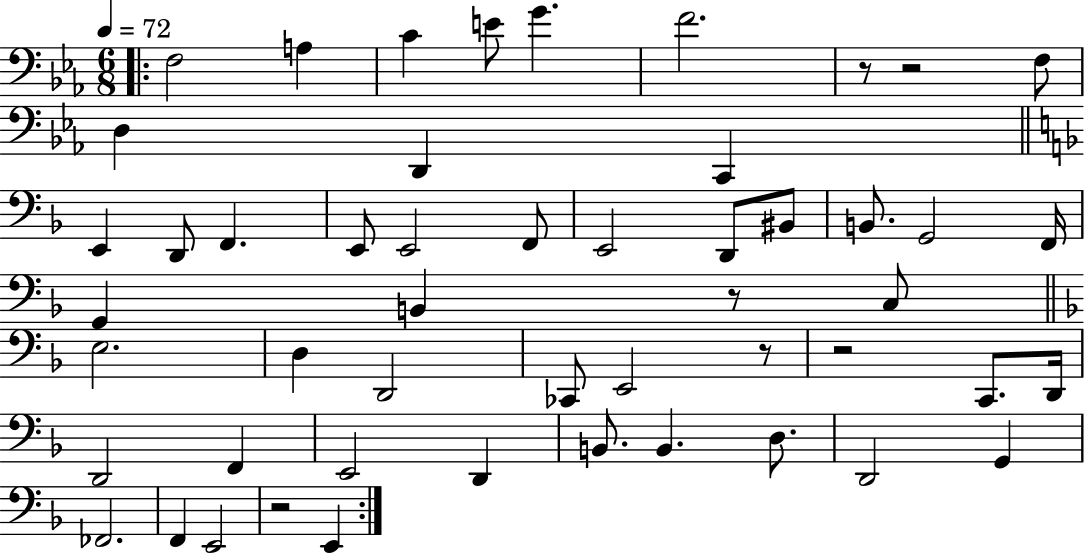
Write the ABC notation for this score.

X:1
T:
M:6/8
L:1/8
Q:1/4=72
K:Eb clef=bass
|: F,4 =A,2 | C2 =E G3 | F6 | z z4 F, |
D,2 D,,2 C,,2 ||
K:F clef=bass
E,,2 D,, F,,3 | E,, E,,4 F,, | E,,4 D,, ^B,, | =B,,3/2 G,,4 F,,/2 |
G,,2 =B,,2 z C, ||
K:Dm clef=bass
E,6 | D,2 D,,4 | _C,, E,,4 z | z4 C,,3/2 D,,/2 |
D,,4 F,,2 | E,,4 D,,2 | =B,,3/2 =B,,3 D,3/2 | D,,4 G,,2 |
_F,,6 | F,,2 E,,4 | z4 E,,2 :|